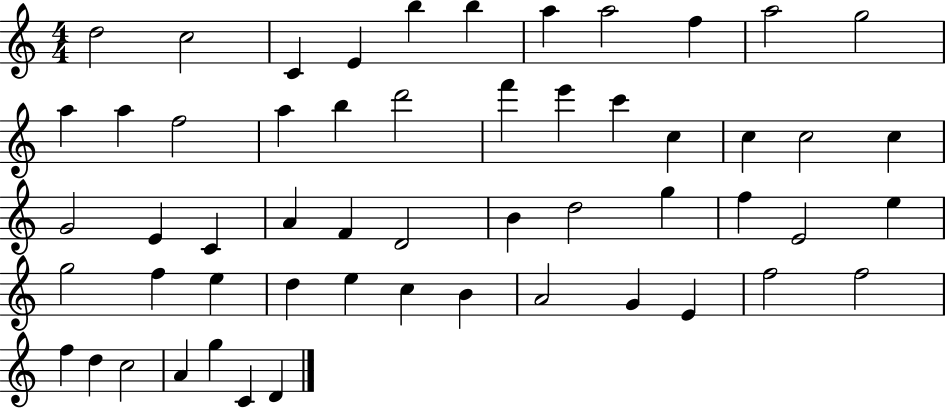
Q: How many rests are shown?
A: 0